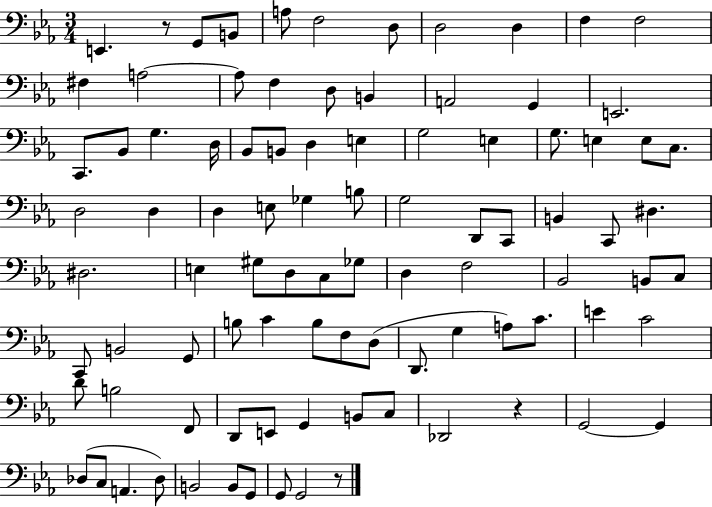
{
  \clef bass
  \numericTimeSignature
  \time 3/4
  \key ees \major
  e,4. r8 g,8 b,8 | a8 f2 d8 | d2 d4 | f4 f2 | \break fis4 a2~ | a8 f4 d8 b,4 | a,2 g,4 | e,2. | \break c,8. bes,8 g4. d16 | bes,8 b,8 d4 e4 | g2 e4 | g8. e4 e8 c8. | \break d2 d4 | d4 e8 ges4 b8 | g2 d,8 c,8 | b,4 c,8 dis4. | \break dis2. | e4 gis8 d8 c8 ges8 | d4 f2 | bes,2 b,8 c8 | \break c,8 b,2 g,8 | b8 c'4 b8 f8 d8( | d,8. g4 a8) c'8. | e'4 c'2 | \break d'8 b2 f,8 | d,8 e,8 g,4 b,8 c8 | des,2 r4 | g,2~ g,4 | \break des8( c8 a,4. des8) | b,2 b,8 g,8 | g,8 g,2 r8 | \bar "|."
}